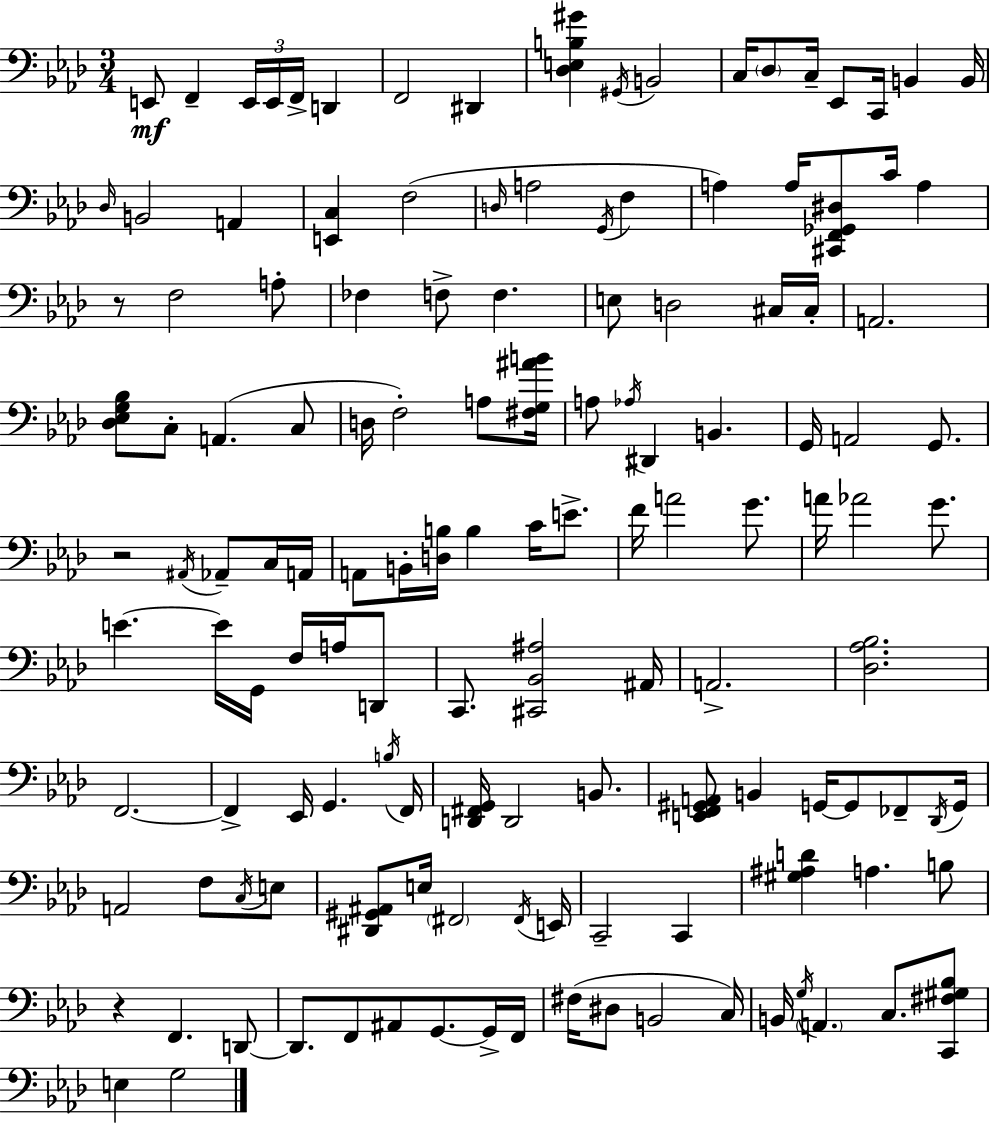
X:1
T:
M:3/4
L:1/8
K:Fm clef=bass
!mf!=E,, !tenuto!F,,2 (3=E,,/2 =E,,/2 !accent!F,,/2 =D,,2 | F,,4 ^D,,2 | [D,=E,=B,^G]2 {/^G,,/2} =B,,4 | C,/2 D, !tenuto!C,/2 E,, C,,/2 =B,,2 =B,,/2 |
{D,/2} =B,,4 =A,,2 | [=E,,C,]2 (F,4 | {=D,/2} =A,4 {/G,,/2} F,2 | =A,2) =A,/2 [^C,,F,,_G,,^D,] =C/2 =A,2 |
z F,4 .=A, | _F,2 !accent!=F, =F,3 | =E, =D,4 ^C,/2 .^C,/2 | =A,,6 |
[D,E,G,B,] .C, (=A,,3 C, | =D,/2 .F,4) =A, [^F,G,^A=B]/2 | =A, {/_A,/2} ^D,,2 =B,,3 | G,,/2 =A,,4 G,,3/2 |
z4 {/^A,,/2} !tenuto!_A,, C,/2 =A,,/2 | =A,, .=B,,/2 [=D,=B,]/2 =B,2 C/2 !accent!=E3/2 | F/2 =A4 G3/2 | =A/2 _A4 G3/2 |
=E3- =E/2 G,,/2 F,/2 =A,/2 =D,, | C,,3/2 [^C,,B,,^A,]4 ^A,,/2 | !accent!=A,,6 | [D,A,B,]6 |
F,,6- | !accent!F,,2 E,,/2 G,,3 {/=B,/2} F,,/2 | [=D,,^F,,G,,]/2 =D,,4 =B,,3/2 | [=E,,F,,^G,,=A,,] =B,,2 =G,,/2- =G,, !tenuto!_F,, {/D,,/2} =G,,/2 |
=A,,4 F, {/C,/2} =E, | [^D,,^G,,^A,,] =E,/2 ^F,,4 {/^F,,/2} =E,,/2 | !tenuto!C,,4 C,,2 | [^G,^A,=D]2 =A,3 =B, |
z2 F,,3 =D,,- | =D,,3/2 F,, ^A,, G,,3/2- !accent!G,,/2 F,,/2 | (^F,/2 ^D, =B,,4 C,/2) | =B,,/2 {/G,/2} =A,,3 C,3/2 [C,,^F,^G,_B,] |
=E,2 G,4 |]